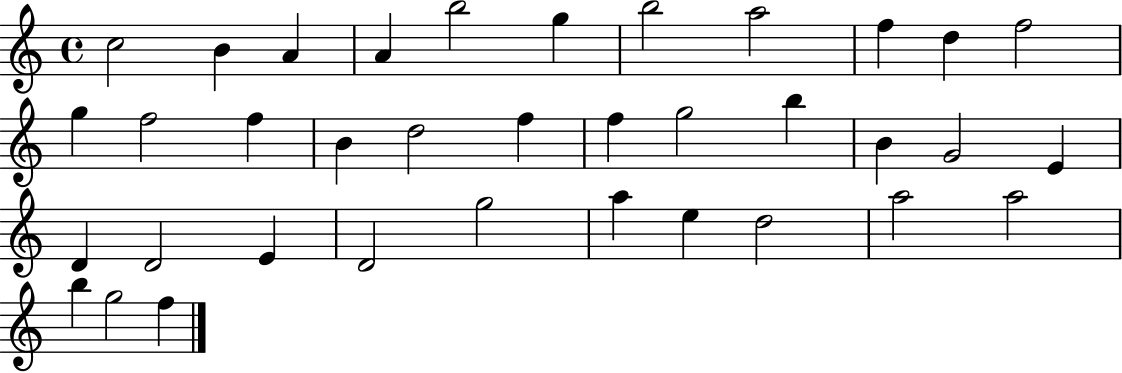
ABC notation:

X:1
T:
M:C
L:1/8
K:C
c4 B2 A2 | A2 b4 g2 | b4 a4 | f2 d2 f4 |
g2 f4 f2 | B2 d4 f2 | f2 g4 b2 | B2 G4 E2 |
D2 D4 E2 | D4 g4 | a2 e2 d4 | a4 a4 |
b2 g4 f2 |]